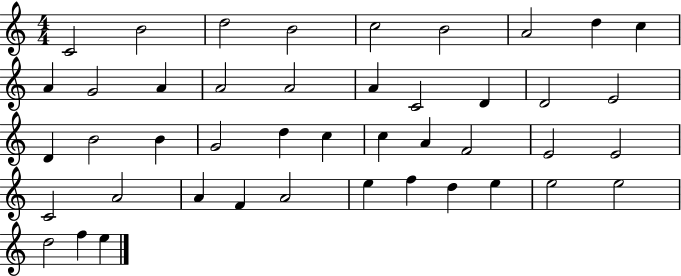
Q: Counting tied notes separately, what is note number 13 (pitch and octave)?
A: A4